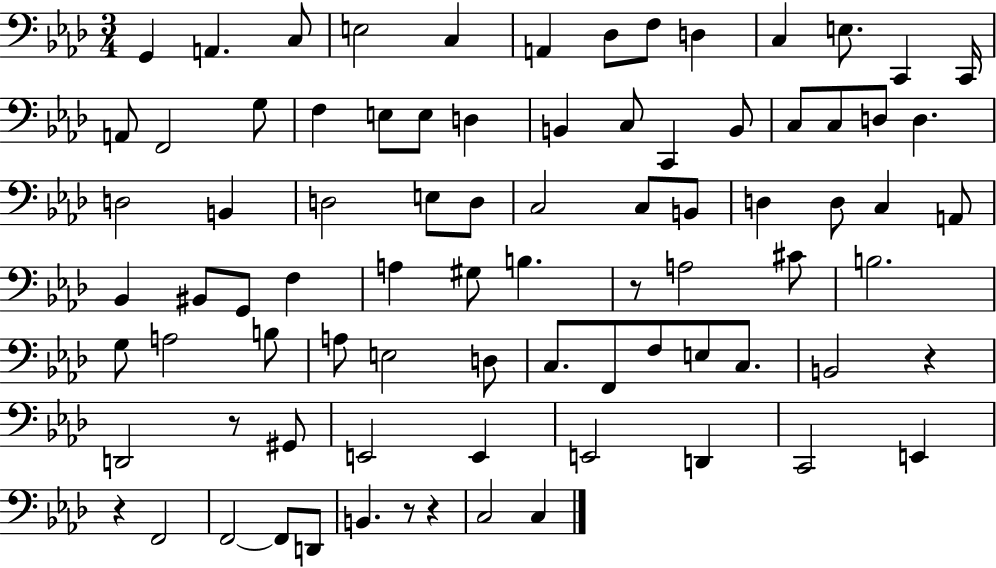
{
  \clef bass
  \numericTimeSignature
  \time 3/4
  \key aes \major
  g,4 a,4. c8 | e2 c4 | a,4 des8 f8 d4 | c4 e8. c,4 c,16 | \break a,8 f,2 g8 | f4 e8 e8 d4 | b,4 c8 c,4 b,8 | c8 c8 d8 d4. | \break d2 b,4 | d2 e8 d8 | c2 c8 b,8 | d4 d8 c4 a,8 | \break bes,4 bis,8 g,8 f4 | a4 gis8 b4. | r8 a2 cis'8 | b2. | \break g8 a2 b8 | a8 e2 d8 | c8. f,8 f8 e8 c8. | b,2 r4 | \break d,2 r8 gis,8 | e,2 e,4 | e,2 d,4 | c,2 e,4 | \break r4 f,2 | f,2~ f,8 d,8 | b,4. r8 r4 | c2 c4 | \break \bar "|."
}